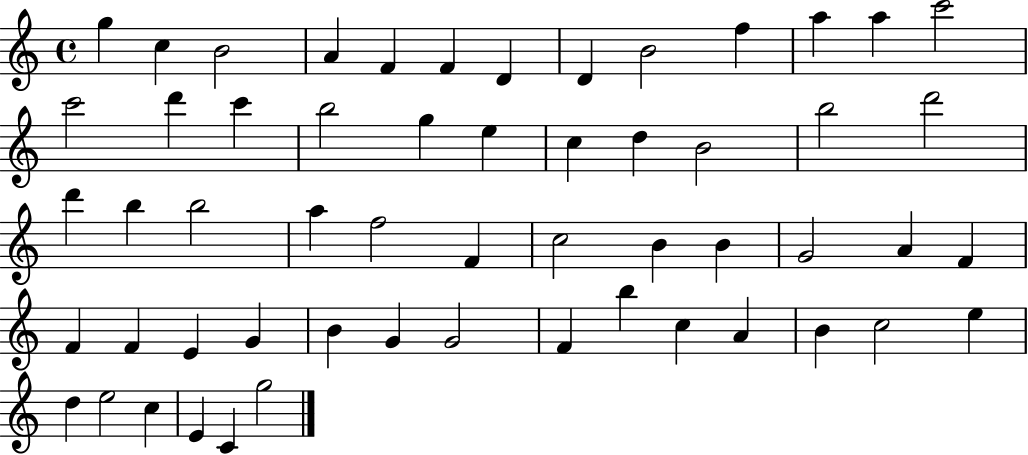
{
  \clef treble
  \time 4/4
  \defaultTimeSignature
  \key c \major
  g''4 c''4 b'2 | a'4 f'4 f'4 d'4 | d'4 b'2 f''4 | a''4 a''4 c'''2 | \break c'''2 d'''4 c'''4 | b''2 g''4 e''4 | c''4 d''4 b'2 | b''2 d'''2 | \break d'''4 b''4 b''2 | a''4 f''2 f'4 | c''2 b'4 b'4 | g'2 a'4 f'4 | \break f'4 f'4 e'4 g'4 | b'4 g'4 g'2 | f'4 b''4 c''4 a'4 | b'4 c''2 e''4 | \break d''4 e''2 c''4 | e'4 c'4 g''2 | \bar "|."
}